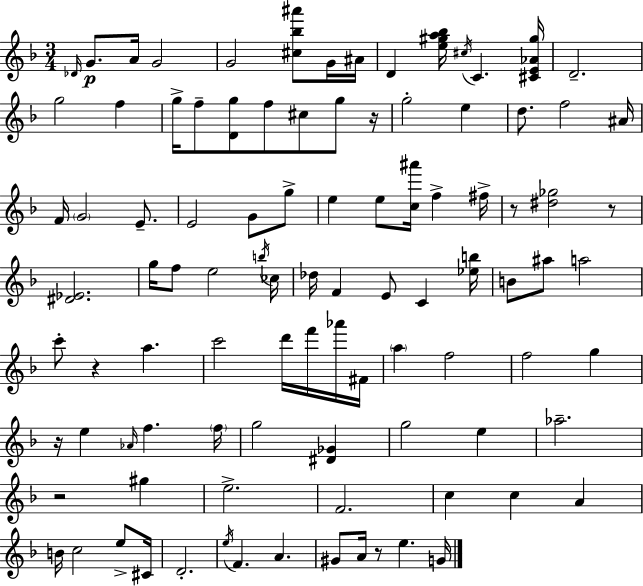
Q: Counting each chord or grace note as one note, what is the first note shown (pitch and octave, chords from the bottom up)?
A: Db4